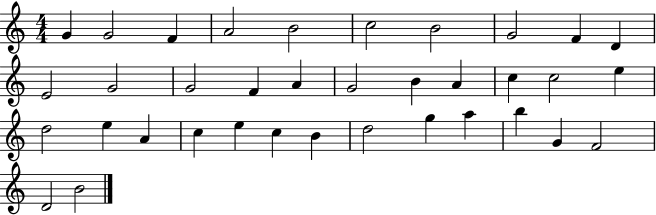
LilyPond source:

{
  \clef treble
  \numericTimeSignature
  \time 4/4
  \key c \major
  g'4 g'2 f'4 | a'2 b'2 | c''2 b'2 | g'2 f'4 d'4 | \break e'2 g'2 | g'2 f'4 a'4 | g'2 b'4 a'4 | c''4 c''2 e''4 | \break d''2 e''4 a'4 | c''4 e''4 c''4 b'4 | d''2 g''4 a''4 | b''4 g'4 f'2 | \break d'2 b'2 | \bar "|."
}